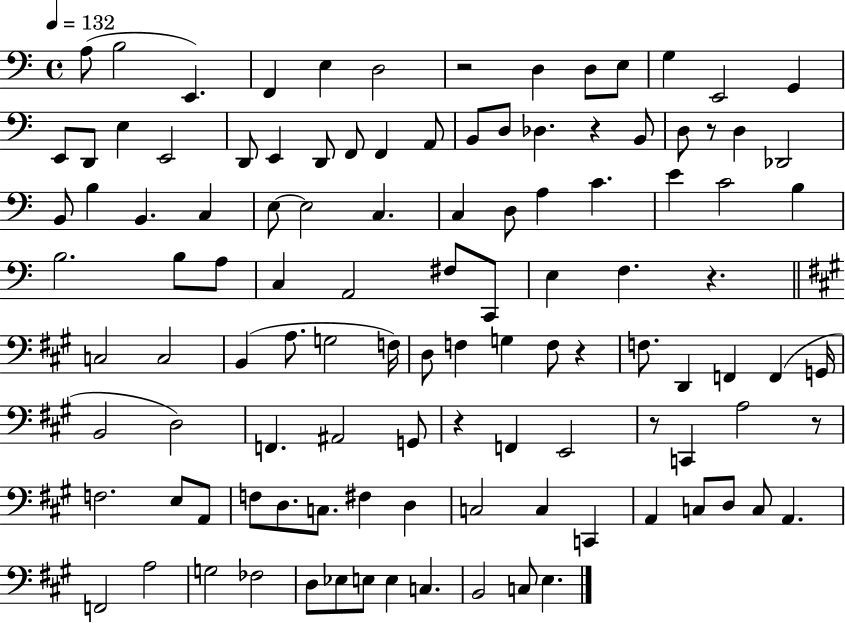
X:1
T:
M:C
L:1/8
Q:1/4=132
K:C clef=bass
(A, B,4 E,,3) | F,,2 E,2 D,4 | z4 D,2 D, E, | G,2 E,,4 G,,2 |
E,, D,, E,2 E,,4 | D,, E,,2 D,, F,, F,,2 A,, | B,, D, _D,3 z2 B,, | D, z D,2 _D,,4 |
B,, B,2 B,,3 C,2 | E,- E,4 C,3 | C,2 D, A,2 C3 | E2 C4 B,2 |
B,6 B, A, | C,2 A,,4 ^F, C,, | E,2 F,3 z3 ||
K:A clef=bass
=C,4 =C,4 | (B,,2 A,3/2 =G,4 =F,/2) | D, =F,2 =G,2 =F, z2 | =F,3/2 D,,2 =F,,2 (=F,,2 =G,,/2 |
B,,4 D,4) | =F,,3 ^A,,4 =G,, | z2 =F,,2 E,,4 | z =C,,2 A,4 z |
=F,6 E, A,, | =F, D,3/2 =C,3/2 ^F,2 D,2 | =C,4 =C,2 =C,,2 | A,,2 =C, D, =C, A,,3 |
=F,,4 A,4 | =G,4 _F,4 | D, _E, =E, =E,2 =C,3 | B,,4 =C, E,3 |]